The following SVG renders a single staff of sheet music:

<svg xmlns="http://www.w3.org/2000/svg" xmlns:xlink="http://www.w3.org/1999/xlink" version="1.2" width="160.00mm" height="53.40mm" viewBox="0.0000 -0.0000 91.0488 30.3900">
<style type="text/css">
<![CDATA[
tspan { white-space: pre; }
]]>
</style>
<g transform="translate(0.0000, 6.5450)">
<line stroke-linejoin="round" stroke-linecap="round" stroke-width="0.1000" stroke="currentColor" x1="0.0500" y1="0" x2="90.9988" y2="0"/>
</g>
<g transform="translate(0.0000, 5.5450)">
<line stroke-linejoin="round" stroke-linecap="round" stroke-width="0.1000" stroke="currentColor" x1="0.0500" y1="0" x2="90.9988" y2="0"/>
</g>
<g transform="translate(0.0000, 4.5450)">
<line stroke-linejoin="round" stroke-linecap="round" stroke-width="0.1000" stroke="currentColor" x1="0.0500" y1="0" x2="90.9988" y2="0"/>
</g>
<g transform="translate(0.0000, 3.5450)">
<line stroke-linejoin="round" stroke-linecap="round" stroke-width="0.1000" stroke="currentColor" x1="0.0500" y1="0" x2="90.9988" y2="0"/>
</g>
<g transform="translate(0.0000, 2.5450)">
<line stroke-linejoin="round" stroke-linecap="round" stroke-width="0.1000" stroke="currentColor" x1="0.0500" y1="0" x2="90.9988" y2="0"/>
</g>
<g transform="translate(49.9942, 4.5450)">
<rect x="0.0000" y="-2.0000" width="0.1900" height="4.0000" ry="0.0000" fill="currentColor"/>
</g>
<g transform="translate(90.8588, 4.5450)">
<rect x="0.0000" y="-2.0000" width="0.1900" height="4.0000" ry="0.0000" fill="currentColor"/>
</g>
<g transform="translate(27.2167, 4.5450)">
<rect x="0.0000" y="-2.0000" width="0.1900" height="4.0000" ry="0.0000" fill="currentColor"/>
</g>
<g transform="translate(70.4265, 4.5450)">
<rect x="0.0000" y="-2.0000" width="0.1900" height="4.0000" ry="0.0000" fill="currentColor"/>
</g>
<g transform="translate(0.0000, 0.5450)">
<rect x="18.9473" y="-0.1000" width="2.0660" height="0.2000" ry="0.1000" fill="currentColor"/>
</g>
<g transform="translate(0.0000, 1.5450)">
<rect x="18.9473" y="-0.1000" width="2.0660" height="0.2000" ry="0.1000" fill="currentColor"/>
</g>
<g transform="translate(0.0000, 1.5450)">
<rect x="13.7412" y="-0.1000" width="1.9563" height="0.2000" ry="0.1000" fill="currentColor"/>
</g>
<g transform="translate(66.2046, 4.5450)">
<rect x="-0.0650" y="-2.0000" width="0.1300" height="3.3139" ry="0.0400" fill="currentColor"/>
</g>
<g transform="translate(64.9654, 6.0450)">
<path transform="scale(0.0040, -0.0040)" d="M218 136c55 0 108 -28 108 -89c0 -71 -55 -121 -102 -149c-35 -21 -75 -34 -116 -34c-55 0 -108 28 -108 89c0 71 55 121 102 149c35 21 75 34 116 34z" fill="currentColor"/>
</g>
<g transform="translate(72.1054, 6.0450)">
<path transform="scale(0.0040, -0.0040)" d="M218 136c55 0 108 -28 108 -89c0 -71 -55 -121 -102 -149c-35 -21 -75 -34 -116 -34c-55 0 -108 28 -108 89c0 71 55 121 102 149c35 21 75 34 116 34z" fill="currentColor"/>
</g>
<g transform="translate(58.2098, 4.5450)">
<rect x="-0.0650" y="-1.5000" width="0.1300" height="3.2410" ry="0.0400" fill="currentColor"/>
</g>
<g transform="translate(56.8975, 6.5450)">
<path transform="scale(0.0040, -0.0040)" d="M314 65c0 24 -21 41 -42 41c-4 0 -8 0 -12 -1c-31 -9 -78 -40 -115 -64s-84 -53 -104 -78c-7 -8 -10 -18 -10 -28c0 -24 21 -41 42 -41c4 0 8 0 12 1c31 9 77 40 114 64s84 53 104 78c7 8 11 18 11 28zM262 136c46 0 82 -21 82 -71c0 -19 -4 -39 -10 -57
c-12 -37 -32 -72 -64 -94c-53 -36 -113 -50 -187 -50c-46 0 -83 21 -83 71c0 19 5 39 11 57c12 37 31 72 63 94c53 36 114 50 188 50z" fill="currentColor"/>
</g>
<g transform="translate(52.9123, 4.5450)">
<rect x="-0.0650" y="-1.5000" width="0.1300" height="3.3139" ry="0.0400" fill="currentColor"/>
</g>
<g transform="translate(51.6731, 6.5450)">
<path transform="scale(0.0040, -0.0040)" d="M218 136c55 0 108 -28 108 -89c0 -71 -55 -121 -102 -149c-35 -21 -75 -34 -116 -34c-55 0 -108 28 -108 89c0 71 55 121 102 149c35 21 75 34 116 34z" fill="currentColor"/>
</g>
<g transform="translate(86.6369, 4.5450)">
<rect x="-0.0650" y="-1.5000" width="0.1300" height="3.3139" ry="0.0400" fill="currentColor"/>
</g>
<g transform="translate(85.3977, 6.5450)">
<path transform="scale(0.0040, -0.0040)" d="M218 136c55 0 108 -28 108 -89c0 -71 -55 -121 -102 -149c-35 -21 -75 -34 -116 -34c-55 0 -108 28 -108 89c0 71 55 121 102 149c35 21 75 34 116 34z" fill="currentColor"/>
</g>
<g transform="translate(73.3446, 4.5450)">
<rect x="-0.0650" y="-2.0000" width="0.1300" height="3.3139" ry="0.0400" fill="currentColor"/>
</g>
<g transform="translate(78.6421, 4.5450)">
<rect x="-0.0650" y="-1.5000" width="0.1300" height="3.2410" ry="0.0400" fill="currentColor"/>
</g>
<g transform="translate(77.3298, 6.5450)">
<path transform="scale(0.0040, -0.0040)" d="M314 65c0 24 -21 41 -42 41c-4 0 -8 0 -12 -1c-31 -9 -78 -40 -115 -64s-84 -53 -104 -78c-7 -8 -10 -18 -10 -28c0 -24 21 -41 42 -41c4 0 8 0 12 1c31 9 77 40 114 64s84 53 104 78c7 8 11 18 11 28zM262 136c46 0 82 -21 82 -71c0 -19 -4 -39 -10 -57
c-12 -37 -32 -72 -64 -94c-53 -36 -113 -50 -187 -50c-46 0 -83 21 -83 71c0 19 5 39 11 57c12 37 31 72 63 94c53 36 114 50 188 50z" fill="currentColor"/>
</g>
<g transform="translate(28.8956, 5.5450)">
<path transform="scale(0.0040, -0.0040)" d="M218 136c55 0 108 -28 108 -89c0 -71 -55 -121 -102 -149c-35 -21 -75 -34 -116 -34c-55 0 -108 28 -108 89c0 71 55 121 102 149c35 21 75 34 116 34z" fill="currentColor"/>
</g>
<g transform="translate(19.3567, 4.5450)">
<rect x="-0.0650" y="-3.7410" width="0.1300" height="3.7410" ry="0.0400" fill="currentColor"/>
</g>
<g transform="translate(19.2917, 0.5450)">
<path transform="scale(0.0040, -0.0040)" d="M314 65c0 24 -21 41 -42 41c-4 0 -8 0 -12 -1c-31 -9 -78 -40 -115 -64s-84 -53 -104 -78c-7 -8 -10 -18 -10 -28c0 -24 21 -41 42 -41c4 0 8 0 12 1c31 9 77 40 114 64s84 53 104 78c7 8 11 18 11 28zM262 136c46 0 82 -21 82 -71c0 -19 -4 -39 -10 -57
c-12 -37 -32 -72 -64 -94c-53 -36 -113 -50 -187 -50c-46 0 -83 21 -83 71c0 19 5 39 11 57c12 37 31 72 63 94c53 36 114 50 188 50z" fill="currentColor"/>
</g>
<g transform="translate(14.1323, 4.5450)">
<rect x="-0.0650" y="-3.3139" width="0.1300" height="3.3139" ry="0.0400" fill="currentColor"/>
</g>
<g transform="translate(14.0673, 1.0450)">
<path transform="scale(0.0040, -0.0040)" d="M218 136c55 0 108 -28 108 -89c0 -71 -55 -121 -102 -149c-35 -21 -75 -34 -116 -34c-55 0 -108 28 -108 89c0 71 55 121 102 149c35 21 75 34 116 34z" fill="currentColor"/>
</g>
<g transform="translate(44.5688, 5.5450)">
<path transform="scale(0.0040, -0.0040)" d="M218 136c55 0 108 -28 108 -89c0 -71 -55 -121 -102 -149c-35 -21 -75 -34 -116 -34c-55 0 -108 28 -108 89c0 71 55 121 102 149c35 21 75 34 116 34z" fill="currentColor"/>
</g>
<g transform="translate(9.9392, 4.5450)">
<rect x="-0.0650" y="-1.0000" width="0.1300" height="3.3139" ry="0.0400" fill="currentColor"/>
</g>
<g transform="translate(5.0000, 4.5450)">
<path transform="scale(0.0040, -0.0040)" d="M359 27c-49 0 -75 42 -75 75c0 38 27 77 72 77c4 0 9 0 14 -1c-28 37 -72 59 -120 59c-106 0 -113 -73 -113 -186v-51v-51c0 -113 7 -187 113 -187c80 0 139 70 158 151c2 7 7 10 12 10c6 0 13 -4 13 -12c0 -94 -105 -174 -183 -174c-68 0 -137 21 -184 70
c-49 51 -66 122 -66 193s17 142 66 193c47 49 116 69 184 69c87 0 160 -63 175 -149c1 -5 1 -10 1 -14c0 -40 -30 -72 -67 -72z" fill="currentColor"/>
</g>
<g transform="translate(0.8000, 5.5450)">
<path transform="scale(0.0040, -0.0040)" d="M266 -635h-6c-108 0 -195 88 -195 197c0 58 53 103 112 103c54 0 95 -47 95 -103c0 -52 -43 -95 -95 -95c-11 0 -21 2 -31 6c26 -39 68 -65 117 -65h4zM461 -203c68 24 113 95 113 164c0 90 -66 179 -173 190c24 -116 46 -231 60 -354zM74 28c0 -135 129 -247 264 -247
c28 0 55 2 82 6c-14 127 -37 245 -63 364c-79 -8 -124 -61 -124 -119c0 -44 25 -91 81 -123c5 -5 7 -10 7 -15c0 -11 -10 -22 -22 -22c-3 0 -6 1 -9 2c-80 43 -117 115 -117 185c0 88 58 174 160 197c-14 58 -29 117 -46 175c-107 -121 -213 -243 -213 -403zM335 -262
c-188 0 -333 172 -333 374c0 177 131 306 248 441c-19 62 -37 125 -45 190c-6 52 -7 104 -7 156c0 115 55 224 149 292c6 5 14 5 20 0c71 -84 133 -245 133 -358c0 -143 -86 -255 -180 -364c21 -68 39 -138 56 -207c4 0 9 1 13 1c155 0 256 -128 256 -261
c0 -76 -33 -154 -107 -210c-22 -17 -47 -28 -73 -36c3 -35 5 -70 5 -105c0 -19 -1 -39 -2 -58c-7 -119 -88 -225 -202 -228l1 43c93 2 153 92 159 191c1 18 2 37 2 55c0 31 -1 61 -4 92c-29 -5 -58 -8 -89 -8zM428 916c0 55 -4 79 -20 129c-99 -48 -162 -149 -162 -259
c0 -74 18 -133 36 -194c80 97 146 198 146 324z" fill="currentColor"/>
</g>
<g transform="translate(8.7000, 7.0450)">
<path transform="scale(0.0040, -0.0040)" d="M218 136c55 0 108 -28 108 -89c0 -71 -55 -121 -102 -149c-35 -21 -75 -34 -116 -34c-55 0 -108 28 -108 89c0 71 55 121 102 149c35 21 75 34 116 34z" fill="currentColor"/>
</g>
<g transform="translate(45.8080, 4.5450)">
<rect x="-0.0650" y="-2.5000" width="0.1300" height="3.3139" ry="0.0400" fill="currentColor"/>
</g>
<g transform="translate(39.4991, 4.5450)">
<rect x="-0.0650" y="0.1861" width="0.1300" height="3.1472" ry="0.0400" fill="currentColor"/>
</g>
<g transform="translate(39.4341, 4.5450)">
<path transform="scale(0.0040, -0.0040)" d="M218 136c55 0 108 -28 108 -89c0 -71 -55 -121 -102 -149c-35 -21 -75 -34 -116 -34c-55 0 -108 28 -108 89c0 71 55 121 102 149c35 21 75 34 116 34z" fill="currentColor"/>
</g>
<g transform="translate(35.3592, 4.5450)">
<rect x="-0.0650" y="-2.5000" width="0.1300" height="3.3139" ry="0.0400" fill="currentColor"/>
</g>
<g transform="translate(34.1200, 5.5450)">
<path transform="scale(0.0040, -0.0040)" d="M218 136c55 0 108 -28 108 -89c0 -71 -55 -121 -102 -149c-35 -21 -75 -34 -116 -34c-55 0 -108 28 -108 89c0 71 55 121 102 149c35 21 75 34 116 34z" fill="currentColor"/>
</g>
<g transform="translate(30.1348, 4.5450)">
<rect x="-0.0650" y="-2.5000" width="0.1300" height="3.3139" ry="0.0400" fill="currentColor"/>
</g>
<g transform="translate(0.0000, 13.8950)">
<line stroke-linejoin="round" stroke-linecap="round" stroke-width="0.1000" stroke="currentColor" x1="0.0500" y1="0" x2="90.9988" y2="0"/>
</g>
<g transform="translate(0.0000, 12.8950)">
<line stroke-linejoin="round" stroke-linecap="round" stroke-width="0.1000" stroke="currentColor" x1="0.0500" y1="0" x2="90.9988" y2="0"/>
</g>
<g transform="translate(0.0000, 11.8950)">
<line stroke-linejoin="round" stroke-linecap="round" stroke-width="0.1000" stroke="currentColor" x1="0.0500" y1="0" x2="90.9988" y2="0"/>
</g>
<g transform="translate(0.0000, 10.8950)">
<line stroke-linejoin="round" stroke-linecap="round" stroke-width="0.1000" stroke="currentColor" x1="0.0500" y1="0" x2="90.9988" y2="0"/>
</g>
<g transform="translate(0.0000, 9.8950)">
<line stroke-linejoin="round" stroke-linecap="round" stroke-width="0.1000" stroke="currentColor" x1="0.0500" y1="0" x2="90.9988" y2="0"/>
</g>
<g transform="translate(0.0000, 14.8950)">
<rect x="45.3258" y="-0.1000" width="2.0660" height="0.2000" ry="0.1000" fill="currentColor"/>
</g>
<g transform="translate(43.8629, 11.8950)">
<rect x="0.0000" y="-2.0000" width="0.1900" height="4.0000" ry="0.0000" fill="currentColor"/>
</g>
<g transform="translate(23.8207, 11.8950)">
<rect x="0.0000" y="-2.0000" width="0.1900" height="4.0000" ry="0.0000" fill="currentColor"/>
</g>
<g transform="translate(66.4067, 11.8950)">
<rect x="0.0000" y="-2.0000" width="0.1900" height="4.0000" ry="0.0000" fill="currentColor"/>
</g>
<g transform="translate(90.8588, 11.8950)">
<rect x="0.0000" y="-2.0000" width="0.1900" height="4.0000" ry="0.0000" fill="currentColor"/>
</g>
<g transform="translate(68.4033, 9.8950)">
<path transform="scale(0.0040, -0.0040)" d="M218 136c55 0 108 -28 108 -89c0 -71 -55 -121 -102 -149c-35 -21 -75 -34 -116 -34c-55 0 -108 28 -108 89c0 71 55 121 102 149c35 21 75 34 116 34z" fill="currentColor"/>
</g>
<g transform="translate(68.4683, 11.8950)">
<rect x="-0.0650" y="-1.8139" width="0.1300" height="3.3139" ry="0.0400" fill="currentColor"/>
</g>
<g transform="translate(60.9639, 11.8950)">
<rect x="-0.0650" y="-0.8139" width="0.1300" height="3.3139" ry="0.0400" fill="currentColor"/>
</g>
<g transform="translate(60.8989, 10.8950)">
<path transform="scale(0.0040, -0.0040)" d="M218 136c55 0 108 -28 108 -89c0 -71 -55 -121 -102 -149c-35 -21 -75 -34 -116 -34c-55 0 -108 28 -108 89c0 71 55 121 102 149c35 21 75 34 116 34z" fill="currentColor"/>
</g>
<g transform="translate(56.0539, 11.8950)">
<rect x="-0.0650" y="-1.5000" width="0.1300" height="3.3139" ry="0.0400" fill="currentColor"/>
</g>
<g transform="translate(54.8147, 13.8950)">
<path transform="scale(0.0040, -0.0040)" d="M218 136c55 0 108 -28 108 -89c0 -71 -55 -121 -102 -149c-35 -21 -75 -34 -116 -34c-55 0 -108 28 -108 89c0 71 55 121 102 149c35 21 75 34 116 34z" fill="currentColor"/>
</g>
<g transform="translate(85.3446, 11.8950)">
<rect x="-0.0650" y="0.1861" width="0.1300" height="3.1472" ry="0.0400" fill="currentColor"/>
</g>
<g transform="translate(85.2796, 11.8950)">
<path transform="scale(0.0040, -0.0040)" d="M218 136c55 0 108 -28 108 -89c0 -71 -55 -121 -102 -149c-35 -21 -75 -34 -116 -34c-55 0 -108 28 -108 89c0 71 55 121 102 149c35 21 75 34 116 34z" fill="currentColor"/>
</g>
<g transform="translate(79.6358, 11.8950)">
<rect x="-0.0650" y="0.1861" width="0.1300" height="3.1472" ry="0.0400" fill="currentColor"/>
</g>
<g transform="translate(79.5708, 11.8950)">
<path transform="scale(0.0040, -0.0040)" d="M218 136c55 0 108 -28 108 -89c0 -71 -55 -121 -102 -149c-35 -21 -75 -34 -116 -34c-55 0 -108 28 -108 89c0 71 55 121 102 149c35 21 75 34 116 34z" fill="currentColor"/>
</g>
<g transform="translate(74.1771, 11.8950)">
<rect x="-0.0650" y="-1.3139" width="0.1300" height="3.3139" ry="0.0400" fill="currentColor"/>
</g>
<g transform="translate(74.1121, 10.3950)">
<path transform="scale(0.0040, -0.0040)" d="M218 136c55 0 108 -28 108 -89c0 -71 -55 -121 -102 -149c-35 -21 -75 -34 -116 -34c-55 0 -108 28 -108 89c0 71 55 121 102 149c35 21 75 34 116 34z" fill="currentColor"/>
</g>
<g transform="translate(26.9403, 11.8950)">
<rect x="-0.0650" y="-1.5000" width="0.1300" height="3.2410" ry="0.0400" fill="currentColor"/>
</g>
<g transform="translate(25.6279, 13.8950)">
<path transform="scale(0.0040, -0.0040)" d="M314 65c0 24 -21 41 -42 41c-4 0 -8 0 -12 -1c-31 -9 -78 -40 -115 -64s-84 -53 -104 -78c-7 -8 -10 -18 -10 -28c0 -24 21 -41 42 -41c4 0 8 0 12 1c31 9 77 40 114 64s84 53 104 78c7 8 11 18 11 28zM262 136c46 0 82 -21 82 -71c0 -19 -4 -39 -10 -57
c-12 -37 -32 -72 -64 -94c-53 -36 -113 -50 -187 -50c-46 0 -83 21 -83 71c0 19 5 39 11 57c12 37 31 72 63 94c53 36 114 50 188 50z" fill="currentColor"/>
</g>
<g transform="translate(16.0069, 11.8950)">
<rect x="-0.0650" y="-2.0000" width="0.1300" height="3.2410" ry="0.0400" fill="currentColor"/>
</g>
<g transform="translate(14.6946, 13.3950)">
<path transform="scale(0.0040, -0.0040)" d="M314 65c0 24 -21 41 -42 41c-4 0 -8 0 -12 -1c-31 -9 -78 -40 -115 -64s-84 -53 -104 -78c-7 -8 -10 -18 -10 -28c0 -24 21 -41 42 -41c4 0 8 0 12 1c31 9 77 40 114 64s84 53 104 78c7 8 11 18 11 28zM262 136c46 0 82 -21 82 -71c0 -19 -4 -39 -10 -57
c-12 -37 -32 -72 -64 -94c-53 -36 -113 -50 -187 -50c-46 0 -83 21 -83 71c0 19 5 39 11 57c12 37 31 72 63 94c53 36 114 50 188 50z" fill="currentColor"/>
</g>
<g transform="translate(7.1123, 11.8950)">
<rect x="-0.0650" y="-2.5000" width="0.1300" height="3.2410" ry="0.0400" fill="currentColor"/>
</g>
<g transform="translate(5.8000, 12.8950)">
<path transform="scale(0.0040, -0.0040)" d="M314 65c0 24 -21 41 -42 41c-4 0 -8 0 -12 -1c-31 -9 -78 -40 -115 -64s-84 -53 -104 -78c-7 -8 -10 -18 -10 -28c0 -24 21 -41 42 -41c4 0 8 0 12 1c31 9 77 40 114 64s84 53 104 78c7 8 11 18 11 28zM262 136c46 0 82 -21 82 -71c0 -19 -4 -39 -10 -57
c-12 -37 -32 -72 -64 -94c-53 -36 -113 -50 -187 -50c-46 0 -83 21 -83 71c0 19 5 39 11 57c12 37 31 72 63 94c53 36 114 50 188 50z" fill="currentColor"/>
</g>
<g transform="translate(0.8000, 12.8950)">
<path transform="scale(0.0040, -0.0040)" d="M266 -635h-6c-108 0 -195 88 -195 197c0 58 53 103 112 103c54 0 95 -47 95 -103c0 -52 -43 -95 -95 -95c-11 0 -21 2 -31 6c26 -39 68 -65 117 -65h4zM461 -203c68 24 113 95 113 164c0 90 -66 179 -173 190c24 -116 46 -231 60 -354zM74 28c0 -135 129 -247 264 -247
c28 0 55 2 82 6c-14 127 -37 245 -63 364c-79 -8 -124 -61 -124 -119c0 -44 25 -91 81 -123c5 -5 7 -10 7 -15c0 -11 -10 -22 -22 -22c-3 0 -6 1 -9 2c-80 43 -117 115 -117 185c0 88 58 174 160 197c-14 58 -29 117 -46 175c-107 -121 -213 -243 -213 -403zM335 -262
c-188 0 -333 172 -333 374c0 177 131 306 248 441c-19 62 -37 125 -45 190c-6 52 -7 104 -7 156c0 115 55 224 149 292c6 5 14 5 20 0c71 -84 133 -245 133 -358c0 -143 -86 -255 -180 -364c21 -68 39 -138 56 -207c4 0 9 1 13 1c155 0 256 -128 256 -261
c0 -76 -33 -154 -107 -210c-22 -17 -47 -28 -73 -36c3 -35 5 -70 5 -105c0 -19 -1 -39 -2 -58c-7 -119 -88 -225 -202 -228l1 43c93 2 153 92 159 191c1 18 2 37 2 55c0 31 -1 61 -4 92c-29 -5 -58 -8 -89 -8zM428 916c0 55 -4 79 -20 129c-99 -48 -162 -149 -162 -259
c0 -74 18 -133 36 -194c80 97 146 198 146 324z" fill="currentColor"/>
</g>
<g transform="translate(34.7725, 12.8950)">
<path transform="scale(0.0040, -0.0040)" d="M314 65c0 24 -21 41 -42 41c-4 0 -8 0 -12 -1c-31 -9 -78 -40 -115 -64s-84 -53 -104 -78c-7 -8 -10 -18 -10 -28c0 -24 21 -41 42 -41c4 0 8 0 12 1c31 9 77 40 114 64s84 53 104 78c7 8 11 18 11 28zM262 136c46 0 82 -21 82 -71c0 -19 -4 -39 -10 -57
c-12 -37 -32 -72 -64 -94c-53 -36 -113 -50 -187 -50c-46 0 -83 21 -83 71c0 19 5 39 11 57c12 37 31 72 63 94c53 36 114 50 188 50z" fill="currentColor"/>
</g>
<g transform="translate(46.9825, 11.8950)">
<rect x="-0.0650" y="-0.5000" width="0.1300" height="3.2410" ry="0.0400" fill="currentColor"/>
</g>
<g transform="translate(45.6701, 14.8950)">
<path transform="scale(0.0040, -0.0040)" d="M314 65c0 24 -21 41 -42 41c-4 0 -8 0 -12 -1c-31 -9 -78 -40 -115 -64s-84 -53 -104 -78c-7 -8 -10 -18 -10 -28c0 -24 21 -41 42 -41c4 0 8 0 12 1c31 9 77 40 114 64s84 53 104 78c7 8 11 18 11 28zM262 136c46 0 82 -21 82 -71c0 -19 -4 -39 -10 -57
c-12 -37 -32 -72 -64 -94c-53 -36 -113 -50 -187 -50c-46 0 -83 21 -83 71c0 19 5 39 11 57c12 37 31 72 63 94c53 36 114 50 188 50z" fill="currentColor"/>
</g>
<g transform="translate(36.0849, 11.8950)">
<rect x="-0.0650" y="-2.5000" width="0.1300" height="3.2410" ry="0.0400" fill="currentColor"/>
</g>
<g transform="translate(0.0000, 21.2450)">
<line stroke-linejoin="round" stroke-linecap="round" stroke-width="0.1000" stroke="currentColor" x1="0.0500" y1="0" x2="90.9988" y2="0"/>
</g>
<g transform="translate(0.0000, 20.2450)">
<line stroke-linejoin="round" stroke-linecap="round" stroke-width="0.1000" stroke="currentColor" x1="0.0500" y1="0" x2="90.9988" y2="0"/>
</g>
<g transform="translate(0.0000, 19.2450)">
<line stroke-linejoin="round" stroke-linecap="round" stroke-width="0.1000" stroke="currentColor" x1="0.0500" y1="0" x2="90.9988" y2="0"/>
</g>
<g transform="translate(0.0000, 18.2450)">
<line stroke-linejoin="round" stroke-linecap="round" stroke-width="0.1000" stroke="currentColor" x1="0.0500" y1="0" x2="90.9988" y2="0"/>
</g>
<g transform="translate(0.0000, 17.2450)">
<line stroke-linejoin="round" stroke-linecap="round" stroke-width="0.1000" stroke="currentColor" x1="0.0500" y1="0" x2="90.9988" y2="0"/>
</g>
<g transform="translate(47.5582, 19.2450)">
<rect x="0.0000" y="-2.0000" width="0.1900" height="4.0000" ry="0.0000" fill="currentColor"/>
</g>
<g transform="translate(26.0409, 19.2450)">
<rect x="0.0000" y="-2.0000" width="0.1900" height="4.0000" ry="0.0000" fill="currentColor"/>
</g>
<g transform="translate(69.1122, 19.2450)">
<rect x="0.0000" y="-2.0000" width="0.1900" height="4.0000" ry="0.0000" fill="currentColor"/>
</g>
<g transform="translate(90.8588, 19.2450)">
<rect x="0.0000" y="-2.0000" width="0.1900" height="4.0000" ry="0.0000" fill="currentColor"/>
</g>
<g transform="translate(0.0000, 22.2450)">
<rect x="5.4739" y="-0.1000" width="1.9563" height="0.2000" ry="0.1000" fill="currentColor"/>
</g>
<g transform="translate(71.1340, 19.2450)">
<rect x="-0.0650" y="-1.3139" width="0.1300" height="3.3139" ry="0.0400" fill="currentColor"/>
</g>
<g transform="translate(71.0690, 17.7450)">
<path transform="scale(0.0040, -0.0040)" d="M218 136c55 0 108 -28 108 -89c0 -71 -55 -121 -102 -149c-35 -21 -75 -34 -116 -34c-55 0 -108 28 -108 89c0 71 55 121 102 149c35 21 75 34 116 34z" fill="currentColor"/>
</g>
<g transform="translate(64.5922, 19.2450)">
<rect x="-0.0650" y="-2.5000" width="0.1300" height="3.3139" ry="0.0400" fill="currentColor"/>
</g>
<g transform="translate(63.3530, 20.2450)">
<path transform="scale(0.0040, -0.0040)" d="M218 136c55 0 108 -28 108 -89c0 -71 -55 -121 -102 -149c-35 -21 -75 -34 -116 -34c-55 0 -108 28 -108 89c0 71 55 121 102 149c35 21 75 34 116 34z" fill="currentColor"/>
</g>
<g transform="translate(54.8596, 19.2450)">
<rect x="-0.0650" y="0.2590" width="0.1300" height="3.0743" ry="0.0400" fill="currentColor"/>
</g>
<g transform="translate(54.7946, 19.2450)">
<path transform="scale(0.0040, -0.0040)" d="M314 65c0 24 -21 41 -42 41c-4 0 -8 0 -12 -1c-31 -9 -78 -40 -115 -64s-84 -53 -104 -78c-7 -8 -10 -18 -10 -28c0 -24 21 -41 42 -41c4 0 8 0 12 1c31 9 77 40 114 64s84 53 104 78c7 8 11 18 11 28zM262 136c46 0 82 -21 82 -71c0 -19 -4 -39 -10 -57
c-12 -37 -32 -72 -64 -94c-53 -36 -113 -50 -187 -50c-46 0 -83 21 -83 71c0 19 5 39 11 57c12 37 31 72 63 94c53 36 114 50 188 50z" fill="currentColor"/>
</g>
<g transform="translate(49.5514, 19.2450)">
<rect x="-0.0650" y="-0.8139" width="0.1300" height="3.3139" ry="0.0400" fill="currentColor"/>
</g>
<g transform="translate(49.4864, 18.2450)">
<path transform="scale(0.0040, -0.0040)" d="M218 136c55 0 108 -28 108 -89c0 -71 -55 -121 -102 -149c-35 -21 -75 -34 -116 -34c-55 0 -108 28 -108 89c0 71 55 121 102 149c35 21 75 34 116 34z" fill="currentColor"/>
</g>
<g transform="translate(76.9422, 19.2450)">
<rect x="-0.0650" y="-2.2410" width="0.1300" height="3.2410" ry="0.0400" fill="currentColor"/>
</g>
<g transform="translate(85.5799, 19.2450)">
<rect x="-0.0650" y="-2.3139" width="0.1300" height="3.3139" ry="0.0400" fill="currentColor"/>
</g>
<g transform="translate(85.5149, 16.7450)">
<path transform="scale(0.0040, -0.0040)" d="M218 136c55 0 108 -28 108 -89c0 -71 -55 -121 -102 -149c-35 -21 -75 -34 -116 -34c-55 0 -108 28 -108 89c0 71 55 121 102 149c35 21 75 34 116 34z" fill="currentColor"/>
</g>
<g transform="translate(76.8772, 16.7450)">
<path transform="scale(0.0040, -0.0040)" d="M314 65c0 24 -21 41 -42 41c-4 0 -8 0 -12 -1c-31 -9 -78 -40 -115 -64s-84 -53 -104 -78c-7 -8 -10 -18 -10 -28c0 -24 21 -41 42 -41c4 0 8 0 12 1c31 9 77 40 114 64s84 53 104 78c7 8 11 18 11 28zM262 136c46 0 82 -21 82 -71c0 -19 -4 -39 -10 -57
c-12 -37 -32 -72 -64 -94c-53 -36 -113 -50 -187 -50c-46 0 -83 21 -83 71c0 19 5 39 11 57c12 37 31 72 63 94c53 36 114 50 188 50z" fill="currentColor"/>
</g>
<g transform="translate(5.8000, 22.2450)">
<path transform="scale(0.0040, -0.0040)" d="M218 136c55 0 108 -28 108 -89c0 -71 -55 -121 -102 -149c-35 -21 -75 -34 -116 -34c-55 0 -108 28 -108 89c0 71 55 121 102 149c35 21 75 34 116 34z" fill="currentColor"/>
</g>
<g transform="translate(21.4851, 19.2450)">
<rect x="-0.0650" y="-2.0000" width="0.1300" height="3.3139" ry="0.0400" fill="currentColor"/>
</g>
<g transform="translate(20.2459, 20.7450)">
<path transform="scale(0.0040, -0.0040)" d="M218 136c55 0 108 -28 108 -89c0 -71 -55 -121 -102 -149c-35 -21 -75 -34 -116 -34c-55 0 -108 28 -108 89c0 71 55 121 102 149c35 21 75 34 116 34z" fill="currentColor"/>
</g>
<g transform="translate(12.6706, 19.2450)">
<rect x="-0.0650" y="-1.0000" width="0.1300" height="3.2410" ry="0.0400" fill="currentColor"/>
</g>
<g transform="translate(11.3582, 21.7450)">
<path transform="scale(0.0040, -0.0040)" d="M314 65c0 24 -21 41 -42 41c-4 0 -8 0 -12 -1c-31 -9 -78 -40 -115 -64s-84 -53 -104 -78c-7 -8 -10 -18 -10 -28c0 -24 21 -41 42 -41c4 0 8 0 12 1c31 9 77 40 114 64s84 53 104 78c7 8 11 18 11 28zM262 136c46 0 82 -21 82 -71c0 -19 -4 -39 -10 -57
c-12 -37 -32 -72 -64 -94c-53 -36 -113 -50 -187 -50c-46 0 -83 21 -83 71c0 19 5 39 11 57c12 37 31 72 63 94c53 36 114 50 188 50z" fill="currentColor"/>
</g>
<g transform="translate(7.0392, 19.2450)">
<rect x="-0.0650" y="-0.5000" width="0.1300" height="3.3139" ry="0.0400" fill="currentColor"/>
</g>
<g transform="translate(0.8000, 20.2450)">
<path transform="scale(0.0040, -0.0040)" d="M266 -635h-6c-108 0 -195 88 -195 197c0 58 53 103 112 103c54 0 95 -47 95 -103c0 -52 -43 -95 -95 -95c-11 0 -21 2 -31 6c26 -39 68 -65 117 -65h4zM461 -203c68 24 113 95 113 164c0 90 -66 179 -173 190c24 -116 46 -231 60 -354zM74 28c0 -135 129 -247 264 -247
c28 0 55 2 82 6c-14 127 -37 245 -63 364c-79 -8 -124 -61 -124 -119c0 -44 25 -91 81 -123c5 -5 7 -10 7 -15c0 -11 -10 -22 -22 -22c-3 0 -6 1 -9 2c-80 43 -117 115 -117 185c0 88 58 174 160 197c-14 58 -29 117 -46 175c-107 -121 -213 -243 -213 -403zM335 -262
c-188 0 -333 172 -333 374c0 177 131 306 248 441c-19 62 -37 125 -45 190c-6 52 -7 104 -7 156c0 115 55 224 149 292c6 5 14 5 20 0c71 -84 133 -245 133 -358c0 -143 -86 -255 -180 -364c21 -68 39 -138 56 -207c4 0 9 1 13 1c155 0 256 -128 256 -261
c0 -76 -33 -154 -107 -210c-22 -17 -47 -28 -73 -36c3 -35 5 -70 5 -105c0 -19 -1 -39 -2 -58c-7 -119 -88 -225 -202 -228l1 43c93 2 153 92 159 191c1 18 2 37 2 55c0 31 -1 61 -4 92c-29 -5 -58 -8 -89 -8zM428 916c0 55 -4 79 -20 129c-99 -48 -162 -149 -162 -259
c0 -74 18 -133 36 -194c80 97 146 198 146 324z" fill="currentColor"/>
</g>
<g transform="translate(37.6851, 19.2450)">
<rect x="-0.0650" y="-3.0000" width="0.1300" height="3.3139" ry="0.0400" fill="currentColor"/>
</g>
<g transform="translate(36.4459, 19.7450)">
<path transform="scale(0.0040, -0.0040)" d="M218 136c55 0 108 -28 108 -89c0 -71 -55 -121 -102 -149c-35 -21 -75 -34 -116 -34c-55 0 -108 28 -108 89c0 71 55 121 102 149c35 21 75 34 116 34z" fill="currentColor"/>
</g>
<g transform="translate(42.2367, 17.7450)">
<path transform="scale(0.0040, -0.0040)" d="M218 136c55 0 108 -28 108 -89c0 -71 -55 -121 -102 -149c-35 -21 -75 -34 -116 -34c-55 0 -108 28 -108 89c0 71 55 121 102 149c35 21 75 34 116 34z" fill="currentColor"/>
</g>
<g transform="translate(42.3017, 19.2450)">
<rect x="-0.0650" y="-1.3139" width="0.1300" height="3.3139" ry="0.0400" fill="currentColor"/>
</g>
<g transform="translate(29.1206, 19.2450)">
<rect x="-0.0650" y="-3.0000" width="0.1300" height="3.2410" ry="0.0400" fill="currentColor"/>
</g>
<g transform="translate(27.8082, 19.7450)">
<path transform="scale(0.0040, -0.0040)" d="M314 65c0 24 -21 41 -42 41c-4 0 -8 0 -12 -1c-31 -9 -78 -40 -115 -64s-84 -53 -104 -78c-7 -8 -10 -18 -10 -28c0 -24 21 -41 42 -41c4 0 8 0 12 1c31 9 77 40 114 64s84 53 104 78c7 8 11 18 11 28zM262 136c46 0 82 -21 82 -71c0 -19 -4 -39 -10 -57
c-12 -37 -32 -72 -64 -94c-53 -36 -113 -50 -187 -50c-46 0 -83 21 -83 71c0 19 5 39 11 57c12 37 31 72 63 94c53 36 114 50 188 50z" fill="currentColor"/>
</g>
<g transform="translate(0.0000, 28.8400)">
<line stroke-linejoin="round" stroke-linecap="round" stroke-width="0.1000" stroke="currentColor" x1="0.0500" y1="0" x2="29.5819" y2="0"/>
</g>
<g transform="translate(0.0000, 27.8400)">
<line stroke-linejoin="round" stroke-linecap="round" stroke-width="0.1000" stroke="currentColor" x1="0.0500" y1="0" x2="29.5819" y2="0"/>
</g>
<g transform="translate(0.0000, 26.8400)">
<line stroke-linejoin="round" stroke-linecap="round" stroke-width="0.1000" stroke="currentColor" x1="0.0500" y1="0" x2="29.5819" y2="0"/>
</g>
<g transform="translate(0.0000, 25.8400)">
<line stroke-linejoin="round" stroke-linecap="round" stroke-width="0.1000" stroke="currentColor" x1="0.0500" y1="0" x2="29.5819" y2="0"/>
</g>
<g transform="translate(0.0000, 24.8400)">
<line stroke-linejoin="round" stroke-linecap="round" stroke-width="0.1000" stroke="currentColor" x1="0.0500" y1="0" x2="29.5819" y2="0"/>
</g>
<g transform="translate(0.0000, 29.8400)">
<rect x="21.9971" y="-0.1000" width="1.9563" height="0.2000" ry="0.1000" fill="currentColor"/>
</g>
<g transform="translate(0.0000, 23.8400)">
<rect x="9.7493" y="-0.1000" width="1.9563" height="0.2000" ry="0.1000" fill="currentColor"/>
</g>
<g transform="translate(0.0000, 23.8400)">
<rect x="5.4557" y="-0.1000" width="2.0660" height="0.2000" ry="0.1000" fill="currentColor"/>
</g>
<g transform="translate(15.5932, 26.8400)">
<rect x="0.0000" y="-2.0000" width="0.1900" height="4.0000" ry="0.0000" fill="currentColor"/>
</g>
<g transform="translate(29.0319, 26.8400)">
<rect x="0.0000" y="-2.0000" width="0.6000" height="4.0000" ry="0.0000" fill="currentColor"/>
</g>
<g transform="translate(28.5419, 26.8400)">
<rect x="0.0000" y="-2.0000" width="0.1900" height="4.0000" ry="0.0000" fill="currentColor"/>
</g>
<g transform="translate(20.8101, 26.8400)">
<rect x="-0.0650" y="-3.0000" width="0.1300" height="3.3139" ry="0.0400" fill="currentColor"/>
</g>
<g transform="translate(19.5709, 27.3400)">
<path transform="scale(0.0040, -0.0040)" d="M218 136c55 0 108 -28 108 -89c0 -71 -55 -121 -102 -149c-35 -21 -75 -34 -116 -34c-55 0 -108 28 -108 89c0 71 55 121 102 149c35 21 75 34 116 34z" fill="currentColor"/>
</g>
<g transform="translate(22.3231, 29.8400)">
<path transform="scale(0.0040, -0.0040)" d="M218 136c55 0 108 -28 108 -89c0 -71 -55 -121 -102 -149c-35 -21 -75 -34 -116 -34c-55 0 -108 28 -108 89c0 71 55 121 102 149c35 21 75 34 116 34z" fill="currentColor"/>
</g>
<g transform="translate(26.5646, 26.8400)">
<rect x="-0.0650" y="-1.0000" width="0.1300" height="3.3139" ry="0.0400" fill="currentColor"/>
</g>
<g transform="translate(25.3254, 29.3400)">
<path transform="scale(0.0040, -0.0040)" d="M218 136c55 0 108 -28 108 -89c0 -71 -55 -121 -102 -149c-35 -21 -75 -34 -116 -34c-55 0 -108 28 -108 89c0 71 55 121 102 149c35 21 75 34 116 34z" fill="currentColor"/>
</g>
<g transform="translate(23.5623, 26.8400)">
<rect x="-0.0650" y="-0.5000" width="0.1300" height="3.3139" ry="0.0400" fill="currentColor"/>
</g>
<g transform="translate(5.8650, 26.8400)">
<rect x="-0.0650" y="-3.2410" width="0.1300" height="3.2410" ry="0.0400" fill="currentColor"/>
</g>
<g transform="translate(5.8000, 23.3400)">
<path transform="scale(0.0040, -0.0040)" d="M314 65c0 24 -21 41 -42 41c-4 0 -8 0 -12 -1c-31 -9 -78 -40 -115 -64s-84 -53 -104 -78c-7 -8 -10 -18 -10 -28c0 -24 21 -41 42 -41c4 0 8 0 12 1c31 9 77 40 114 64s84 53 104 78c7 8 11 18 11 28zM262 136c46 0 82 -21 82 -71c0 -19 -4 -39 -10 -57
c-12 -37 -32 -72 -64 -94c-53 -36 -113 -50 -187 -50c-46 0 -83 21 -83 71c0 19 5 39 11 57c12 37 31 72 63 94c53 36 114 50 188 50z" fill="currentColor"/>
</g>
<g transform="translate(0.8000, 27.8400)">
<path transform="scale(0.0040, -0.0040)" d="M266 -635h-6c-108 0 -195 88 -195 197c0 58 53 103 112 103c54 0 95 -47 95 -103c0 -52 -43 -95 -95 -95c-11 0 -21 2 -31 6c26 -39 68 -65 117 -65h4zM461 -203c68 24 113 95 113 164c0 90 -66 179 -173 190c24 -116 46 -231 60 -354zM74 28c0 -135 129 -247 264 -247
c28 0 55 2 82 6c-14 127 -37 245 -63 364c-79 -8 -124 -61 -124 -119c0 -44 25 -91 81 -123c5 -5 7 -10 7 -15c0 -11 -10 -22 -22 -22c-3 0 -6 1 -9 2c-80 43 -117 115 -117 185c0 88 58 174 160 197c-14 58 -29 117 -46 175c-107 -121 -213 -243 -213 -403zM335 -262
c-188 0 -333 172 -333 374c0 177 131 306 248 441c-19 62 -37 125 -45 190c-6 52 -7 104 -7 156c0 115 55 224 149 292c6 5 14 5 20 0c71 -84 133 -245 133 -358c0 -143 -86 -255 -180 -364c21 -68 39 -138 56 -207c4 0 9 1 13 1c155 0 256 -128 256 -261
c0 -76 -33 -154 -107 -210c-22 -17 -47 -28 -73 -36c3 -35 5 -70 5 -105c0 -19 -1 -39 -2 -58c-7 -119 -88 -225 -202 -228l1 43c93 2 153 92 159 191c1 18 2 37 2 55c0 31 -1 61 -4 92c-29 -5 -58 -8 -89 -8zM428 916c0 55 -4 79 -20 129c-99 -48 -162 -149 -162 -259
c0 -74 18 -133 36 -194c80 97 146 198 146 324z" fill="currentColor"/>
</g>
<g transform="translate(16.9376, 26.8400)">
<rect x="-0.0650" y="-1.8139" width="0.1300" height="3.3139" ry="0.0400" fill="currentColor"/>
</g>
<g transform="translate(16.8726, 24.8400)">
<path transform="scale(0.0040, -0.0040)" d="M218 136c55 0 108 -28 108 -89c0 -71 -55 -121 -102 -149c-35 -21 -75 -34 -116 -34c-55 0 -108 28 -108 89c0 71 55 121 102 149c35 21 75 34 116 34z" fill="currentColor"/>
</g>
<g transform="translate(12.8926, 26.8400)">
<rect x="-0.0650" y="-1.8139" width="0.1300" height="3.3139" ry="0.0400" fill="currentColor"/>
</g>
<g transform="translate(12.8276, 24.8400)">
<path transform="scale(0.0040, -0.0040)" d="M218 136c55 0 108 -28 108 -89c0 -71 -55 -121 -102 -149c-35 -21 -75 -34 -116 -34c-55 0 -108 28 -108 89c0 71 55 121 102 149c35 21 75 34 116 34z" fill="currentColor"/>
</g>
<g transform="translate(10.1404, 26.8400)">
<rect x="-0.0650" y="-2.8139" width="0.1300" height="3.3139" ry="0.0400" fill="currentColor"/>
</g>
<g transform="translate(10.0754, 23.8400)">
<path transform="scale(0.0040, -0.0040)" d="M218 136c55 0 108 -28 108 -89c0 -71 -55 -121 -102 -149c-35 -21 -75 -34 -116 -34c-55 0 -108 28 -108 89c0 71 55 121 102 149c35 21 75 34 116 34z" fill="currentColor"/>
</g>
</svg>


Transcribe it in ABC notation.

X:1
T:
M:C
L:1/8
K:C
D2 b2 c'4 | G2 G2 B2 G2 | E2 E4 F2 | F2 E4 E2 |
G4 F4 | E4 G4 | C4 E2 d2 | f2 e2 B2 B2 |
C2 D4 F2 | A4 A2 e2 | d2 B4 G2 | e2 g4 g2 |
b4 a2 f2 | f2 A2 C2 D2 |]